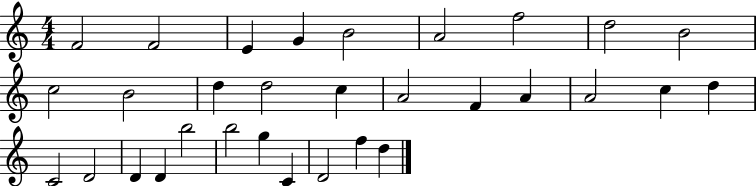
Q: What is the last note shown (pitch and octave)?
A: D5